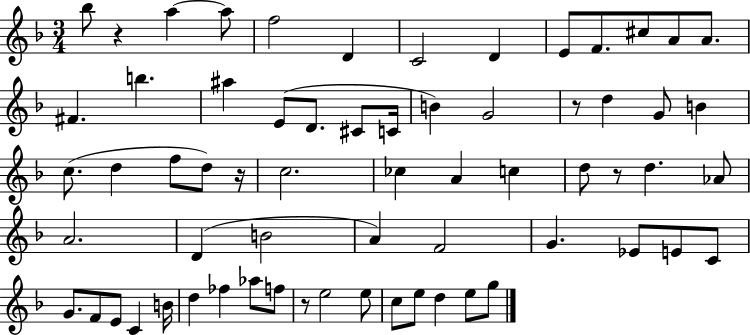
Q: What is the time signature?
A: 3/4